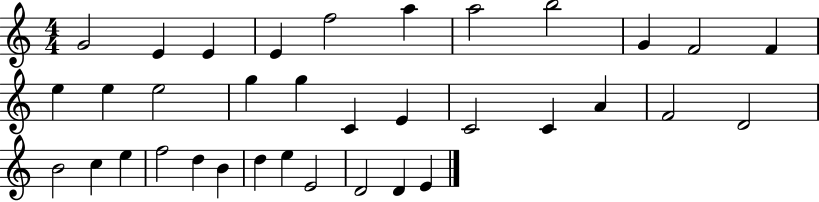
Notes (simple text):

G4/h E4/q E4/q E4/q F5/h A5/q A5/h B5/h G4/q F4/h F4/q E5/q E5/q E5/h G5/q G5/q C4/q E4/q C4/h C4/q A4/q F4/h D4/h B4/h C5/q E5/q F5/h D5/q B4/q D5/q E5/q E4/h D4/h D4/q E4/q